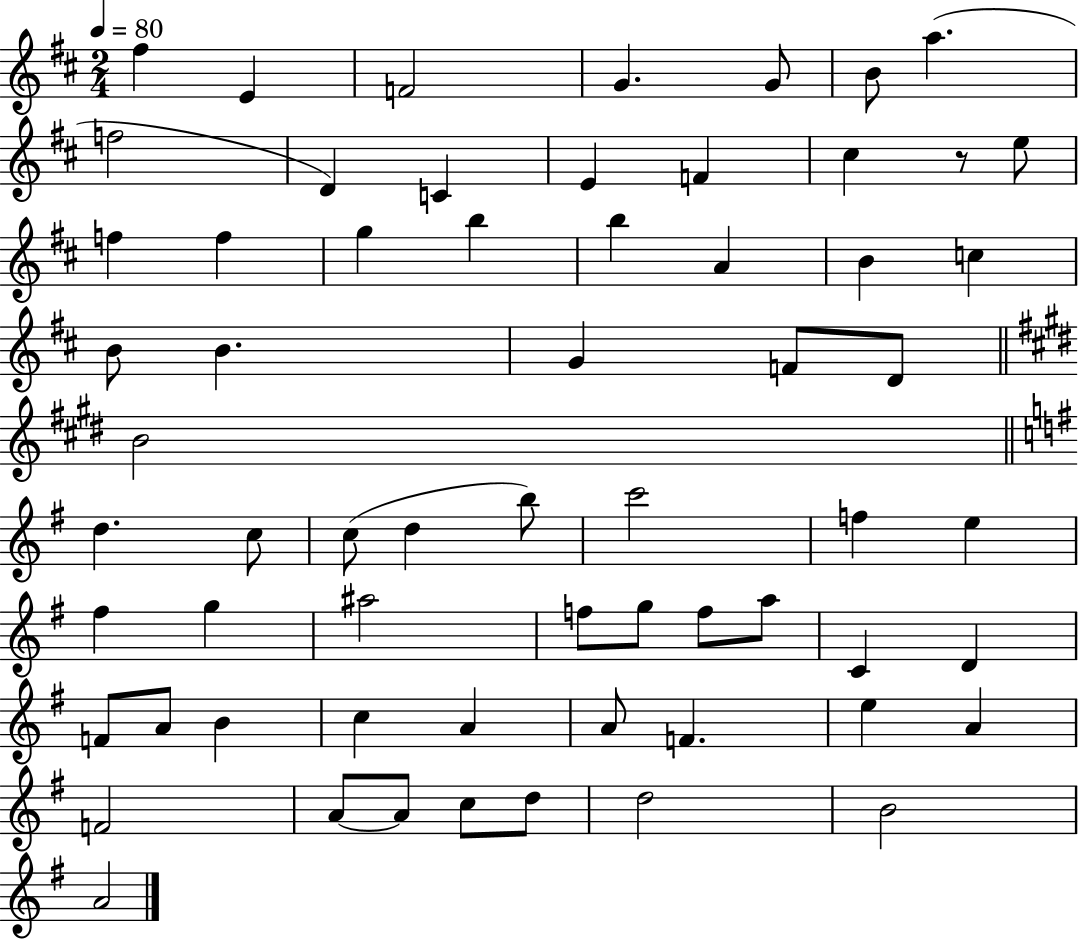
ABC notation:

X:1
T:
M:2/4
L:1/8
Q:1/4=80
K:D
f2 E2 | =F4 | G3 G | B (a3 |
=f4 | D2) =C2 | E2 =F2 | c2 z e |
=f2 =f2 | g2 b2 | b2 A2 | B2 =c2 |
B B3 | G2 =F D ||
K:E
B4 ||
K:G
d3 c | (c d2 b) | c'4 | =f2 e2 |
f2 g2 | ^a4 | =f g =f a | C2 D2 |
=F A B2 | c2 A2 | A =F3 | e2 A2 |
=F4 | A- A c d | d4 | B4 |
A4 |]